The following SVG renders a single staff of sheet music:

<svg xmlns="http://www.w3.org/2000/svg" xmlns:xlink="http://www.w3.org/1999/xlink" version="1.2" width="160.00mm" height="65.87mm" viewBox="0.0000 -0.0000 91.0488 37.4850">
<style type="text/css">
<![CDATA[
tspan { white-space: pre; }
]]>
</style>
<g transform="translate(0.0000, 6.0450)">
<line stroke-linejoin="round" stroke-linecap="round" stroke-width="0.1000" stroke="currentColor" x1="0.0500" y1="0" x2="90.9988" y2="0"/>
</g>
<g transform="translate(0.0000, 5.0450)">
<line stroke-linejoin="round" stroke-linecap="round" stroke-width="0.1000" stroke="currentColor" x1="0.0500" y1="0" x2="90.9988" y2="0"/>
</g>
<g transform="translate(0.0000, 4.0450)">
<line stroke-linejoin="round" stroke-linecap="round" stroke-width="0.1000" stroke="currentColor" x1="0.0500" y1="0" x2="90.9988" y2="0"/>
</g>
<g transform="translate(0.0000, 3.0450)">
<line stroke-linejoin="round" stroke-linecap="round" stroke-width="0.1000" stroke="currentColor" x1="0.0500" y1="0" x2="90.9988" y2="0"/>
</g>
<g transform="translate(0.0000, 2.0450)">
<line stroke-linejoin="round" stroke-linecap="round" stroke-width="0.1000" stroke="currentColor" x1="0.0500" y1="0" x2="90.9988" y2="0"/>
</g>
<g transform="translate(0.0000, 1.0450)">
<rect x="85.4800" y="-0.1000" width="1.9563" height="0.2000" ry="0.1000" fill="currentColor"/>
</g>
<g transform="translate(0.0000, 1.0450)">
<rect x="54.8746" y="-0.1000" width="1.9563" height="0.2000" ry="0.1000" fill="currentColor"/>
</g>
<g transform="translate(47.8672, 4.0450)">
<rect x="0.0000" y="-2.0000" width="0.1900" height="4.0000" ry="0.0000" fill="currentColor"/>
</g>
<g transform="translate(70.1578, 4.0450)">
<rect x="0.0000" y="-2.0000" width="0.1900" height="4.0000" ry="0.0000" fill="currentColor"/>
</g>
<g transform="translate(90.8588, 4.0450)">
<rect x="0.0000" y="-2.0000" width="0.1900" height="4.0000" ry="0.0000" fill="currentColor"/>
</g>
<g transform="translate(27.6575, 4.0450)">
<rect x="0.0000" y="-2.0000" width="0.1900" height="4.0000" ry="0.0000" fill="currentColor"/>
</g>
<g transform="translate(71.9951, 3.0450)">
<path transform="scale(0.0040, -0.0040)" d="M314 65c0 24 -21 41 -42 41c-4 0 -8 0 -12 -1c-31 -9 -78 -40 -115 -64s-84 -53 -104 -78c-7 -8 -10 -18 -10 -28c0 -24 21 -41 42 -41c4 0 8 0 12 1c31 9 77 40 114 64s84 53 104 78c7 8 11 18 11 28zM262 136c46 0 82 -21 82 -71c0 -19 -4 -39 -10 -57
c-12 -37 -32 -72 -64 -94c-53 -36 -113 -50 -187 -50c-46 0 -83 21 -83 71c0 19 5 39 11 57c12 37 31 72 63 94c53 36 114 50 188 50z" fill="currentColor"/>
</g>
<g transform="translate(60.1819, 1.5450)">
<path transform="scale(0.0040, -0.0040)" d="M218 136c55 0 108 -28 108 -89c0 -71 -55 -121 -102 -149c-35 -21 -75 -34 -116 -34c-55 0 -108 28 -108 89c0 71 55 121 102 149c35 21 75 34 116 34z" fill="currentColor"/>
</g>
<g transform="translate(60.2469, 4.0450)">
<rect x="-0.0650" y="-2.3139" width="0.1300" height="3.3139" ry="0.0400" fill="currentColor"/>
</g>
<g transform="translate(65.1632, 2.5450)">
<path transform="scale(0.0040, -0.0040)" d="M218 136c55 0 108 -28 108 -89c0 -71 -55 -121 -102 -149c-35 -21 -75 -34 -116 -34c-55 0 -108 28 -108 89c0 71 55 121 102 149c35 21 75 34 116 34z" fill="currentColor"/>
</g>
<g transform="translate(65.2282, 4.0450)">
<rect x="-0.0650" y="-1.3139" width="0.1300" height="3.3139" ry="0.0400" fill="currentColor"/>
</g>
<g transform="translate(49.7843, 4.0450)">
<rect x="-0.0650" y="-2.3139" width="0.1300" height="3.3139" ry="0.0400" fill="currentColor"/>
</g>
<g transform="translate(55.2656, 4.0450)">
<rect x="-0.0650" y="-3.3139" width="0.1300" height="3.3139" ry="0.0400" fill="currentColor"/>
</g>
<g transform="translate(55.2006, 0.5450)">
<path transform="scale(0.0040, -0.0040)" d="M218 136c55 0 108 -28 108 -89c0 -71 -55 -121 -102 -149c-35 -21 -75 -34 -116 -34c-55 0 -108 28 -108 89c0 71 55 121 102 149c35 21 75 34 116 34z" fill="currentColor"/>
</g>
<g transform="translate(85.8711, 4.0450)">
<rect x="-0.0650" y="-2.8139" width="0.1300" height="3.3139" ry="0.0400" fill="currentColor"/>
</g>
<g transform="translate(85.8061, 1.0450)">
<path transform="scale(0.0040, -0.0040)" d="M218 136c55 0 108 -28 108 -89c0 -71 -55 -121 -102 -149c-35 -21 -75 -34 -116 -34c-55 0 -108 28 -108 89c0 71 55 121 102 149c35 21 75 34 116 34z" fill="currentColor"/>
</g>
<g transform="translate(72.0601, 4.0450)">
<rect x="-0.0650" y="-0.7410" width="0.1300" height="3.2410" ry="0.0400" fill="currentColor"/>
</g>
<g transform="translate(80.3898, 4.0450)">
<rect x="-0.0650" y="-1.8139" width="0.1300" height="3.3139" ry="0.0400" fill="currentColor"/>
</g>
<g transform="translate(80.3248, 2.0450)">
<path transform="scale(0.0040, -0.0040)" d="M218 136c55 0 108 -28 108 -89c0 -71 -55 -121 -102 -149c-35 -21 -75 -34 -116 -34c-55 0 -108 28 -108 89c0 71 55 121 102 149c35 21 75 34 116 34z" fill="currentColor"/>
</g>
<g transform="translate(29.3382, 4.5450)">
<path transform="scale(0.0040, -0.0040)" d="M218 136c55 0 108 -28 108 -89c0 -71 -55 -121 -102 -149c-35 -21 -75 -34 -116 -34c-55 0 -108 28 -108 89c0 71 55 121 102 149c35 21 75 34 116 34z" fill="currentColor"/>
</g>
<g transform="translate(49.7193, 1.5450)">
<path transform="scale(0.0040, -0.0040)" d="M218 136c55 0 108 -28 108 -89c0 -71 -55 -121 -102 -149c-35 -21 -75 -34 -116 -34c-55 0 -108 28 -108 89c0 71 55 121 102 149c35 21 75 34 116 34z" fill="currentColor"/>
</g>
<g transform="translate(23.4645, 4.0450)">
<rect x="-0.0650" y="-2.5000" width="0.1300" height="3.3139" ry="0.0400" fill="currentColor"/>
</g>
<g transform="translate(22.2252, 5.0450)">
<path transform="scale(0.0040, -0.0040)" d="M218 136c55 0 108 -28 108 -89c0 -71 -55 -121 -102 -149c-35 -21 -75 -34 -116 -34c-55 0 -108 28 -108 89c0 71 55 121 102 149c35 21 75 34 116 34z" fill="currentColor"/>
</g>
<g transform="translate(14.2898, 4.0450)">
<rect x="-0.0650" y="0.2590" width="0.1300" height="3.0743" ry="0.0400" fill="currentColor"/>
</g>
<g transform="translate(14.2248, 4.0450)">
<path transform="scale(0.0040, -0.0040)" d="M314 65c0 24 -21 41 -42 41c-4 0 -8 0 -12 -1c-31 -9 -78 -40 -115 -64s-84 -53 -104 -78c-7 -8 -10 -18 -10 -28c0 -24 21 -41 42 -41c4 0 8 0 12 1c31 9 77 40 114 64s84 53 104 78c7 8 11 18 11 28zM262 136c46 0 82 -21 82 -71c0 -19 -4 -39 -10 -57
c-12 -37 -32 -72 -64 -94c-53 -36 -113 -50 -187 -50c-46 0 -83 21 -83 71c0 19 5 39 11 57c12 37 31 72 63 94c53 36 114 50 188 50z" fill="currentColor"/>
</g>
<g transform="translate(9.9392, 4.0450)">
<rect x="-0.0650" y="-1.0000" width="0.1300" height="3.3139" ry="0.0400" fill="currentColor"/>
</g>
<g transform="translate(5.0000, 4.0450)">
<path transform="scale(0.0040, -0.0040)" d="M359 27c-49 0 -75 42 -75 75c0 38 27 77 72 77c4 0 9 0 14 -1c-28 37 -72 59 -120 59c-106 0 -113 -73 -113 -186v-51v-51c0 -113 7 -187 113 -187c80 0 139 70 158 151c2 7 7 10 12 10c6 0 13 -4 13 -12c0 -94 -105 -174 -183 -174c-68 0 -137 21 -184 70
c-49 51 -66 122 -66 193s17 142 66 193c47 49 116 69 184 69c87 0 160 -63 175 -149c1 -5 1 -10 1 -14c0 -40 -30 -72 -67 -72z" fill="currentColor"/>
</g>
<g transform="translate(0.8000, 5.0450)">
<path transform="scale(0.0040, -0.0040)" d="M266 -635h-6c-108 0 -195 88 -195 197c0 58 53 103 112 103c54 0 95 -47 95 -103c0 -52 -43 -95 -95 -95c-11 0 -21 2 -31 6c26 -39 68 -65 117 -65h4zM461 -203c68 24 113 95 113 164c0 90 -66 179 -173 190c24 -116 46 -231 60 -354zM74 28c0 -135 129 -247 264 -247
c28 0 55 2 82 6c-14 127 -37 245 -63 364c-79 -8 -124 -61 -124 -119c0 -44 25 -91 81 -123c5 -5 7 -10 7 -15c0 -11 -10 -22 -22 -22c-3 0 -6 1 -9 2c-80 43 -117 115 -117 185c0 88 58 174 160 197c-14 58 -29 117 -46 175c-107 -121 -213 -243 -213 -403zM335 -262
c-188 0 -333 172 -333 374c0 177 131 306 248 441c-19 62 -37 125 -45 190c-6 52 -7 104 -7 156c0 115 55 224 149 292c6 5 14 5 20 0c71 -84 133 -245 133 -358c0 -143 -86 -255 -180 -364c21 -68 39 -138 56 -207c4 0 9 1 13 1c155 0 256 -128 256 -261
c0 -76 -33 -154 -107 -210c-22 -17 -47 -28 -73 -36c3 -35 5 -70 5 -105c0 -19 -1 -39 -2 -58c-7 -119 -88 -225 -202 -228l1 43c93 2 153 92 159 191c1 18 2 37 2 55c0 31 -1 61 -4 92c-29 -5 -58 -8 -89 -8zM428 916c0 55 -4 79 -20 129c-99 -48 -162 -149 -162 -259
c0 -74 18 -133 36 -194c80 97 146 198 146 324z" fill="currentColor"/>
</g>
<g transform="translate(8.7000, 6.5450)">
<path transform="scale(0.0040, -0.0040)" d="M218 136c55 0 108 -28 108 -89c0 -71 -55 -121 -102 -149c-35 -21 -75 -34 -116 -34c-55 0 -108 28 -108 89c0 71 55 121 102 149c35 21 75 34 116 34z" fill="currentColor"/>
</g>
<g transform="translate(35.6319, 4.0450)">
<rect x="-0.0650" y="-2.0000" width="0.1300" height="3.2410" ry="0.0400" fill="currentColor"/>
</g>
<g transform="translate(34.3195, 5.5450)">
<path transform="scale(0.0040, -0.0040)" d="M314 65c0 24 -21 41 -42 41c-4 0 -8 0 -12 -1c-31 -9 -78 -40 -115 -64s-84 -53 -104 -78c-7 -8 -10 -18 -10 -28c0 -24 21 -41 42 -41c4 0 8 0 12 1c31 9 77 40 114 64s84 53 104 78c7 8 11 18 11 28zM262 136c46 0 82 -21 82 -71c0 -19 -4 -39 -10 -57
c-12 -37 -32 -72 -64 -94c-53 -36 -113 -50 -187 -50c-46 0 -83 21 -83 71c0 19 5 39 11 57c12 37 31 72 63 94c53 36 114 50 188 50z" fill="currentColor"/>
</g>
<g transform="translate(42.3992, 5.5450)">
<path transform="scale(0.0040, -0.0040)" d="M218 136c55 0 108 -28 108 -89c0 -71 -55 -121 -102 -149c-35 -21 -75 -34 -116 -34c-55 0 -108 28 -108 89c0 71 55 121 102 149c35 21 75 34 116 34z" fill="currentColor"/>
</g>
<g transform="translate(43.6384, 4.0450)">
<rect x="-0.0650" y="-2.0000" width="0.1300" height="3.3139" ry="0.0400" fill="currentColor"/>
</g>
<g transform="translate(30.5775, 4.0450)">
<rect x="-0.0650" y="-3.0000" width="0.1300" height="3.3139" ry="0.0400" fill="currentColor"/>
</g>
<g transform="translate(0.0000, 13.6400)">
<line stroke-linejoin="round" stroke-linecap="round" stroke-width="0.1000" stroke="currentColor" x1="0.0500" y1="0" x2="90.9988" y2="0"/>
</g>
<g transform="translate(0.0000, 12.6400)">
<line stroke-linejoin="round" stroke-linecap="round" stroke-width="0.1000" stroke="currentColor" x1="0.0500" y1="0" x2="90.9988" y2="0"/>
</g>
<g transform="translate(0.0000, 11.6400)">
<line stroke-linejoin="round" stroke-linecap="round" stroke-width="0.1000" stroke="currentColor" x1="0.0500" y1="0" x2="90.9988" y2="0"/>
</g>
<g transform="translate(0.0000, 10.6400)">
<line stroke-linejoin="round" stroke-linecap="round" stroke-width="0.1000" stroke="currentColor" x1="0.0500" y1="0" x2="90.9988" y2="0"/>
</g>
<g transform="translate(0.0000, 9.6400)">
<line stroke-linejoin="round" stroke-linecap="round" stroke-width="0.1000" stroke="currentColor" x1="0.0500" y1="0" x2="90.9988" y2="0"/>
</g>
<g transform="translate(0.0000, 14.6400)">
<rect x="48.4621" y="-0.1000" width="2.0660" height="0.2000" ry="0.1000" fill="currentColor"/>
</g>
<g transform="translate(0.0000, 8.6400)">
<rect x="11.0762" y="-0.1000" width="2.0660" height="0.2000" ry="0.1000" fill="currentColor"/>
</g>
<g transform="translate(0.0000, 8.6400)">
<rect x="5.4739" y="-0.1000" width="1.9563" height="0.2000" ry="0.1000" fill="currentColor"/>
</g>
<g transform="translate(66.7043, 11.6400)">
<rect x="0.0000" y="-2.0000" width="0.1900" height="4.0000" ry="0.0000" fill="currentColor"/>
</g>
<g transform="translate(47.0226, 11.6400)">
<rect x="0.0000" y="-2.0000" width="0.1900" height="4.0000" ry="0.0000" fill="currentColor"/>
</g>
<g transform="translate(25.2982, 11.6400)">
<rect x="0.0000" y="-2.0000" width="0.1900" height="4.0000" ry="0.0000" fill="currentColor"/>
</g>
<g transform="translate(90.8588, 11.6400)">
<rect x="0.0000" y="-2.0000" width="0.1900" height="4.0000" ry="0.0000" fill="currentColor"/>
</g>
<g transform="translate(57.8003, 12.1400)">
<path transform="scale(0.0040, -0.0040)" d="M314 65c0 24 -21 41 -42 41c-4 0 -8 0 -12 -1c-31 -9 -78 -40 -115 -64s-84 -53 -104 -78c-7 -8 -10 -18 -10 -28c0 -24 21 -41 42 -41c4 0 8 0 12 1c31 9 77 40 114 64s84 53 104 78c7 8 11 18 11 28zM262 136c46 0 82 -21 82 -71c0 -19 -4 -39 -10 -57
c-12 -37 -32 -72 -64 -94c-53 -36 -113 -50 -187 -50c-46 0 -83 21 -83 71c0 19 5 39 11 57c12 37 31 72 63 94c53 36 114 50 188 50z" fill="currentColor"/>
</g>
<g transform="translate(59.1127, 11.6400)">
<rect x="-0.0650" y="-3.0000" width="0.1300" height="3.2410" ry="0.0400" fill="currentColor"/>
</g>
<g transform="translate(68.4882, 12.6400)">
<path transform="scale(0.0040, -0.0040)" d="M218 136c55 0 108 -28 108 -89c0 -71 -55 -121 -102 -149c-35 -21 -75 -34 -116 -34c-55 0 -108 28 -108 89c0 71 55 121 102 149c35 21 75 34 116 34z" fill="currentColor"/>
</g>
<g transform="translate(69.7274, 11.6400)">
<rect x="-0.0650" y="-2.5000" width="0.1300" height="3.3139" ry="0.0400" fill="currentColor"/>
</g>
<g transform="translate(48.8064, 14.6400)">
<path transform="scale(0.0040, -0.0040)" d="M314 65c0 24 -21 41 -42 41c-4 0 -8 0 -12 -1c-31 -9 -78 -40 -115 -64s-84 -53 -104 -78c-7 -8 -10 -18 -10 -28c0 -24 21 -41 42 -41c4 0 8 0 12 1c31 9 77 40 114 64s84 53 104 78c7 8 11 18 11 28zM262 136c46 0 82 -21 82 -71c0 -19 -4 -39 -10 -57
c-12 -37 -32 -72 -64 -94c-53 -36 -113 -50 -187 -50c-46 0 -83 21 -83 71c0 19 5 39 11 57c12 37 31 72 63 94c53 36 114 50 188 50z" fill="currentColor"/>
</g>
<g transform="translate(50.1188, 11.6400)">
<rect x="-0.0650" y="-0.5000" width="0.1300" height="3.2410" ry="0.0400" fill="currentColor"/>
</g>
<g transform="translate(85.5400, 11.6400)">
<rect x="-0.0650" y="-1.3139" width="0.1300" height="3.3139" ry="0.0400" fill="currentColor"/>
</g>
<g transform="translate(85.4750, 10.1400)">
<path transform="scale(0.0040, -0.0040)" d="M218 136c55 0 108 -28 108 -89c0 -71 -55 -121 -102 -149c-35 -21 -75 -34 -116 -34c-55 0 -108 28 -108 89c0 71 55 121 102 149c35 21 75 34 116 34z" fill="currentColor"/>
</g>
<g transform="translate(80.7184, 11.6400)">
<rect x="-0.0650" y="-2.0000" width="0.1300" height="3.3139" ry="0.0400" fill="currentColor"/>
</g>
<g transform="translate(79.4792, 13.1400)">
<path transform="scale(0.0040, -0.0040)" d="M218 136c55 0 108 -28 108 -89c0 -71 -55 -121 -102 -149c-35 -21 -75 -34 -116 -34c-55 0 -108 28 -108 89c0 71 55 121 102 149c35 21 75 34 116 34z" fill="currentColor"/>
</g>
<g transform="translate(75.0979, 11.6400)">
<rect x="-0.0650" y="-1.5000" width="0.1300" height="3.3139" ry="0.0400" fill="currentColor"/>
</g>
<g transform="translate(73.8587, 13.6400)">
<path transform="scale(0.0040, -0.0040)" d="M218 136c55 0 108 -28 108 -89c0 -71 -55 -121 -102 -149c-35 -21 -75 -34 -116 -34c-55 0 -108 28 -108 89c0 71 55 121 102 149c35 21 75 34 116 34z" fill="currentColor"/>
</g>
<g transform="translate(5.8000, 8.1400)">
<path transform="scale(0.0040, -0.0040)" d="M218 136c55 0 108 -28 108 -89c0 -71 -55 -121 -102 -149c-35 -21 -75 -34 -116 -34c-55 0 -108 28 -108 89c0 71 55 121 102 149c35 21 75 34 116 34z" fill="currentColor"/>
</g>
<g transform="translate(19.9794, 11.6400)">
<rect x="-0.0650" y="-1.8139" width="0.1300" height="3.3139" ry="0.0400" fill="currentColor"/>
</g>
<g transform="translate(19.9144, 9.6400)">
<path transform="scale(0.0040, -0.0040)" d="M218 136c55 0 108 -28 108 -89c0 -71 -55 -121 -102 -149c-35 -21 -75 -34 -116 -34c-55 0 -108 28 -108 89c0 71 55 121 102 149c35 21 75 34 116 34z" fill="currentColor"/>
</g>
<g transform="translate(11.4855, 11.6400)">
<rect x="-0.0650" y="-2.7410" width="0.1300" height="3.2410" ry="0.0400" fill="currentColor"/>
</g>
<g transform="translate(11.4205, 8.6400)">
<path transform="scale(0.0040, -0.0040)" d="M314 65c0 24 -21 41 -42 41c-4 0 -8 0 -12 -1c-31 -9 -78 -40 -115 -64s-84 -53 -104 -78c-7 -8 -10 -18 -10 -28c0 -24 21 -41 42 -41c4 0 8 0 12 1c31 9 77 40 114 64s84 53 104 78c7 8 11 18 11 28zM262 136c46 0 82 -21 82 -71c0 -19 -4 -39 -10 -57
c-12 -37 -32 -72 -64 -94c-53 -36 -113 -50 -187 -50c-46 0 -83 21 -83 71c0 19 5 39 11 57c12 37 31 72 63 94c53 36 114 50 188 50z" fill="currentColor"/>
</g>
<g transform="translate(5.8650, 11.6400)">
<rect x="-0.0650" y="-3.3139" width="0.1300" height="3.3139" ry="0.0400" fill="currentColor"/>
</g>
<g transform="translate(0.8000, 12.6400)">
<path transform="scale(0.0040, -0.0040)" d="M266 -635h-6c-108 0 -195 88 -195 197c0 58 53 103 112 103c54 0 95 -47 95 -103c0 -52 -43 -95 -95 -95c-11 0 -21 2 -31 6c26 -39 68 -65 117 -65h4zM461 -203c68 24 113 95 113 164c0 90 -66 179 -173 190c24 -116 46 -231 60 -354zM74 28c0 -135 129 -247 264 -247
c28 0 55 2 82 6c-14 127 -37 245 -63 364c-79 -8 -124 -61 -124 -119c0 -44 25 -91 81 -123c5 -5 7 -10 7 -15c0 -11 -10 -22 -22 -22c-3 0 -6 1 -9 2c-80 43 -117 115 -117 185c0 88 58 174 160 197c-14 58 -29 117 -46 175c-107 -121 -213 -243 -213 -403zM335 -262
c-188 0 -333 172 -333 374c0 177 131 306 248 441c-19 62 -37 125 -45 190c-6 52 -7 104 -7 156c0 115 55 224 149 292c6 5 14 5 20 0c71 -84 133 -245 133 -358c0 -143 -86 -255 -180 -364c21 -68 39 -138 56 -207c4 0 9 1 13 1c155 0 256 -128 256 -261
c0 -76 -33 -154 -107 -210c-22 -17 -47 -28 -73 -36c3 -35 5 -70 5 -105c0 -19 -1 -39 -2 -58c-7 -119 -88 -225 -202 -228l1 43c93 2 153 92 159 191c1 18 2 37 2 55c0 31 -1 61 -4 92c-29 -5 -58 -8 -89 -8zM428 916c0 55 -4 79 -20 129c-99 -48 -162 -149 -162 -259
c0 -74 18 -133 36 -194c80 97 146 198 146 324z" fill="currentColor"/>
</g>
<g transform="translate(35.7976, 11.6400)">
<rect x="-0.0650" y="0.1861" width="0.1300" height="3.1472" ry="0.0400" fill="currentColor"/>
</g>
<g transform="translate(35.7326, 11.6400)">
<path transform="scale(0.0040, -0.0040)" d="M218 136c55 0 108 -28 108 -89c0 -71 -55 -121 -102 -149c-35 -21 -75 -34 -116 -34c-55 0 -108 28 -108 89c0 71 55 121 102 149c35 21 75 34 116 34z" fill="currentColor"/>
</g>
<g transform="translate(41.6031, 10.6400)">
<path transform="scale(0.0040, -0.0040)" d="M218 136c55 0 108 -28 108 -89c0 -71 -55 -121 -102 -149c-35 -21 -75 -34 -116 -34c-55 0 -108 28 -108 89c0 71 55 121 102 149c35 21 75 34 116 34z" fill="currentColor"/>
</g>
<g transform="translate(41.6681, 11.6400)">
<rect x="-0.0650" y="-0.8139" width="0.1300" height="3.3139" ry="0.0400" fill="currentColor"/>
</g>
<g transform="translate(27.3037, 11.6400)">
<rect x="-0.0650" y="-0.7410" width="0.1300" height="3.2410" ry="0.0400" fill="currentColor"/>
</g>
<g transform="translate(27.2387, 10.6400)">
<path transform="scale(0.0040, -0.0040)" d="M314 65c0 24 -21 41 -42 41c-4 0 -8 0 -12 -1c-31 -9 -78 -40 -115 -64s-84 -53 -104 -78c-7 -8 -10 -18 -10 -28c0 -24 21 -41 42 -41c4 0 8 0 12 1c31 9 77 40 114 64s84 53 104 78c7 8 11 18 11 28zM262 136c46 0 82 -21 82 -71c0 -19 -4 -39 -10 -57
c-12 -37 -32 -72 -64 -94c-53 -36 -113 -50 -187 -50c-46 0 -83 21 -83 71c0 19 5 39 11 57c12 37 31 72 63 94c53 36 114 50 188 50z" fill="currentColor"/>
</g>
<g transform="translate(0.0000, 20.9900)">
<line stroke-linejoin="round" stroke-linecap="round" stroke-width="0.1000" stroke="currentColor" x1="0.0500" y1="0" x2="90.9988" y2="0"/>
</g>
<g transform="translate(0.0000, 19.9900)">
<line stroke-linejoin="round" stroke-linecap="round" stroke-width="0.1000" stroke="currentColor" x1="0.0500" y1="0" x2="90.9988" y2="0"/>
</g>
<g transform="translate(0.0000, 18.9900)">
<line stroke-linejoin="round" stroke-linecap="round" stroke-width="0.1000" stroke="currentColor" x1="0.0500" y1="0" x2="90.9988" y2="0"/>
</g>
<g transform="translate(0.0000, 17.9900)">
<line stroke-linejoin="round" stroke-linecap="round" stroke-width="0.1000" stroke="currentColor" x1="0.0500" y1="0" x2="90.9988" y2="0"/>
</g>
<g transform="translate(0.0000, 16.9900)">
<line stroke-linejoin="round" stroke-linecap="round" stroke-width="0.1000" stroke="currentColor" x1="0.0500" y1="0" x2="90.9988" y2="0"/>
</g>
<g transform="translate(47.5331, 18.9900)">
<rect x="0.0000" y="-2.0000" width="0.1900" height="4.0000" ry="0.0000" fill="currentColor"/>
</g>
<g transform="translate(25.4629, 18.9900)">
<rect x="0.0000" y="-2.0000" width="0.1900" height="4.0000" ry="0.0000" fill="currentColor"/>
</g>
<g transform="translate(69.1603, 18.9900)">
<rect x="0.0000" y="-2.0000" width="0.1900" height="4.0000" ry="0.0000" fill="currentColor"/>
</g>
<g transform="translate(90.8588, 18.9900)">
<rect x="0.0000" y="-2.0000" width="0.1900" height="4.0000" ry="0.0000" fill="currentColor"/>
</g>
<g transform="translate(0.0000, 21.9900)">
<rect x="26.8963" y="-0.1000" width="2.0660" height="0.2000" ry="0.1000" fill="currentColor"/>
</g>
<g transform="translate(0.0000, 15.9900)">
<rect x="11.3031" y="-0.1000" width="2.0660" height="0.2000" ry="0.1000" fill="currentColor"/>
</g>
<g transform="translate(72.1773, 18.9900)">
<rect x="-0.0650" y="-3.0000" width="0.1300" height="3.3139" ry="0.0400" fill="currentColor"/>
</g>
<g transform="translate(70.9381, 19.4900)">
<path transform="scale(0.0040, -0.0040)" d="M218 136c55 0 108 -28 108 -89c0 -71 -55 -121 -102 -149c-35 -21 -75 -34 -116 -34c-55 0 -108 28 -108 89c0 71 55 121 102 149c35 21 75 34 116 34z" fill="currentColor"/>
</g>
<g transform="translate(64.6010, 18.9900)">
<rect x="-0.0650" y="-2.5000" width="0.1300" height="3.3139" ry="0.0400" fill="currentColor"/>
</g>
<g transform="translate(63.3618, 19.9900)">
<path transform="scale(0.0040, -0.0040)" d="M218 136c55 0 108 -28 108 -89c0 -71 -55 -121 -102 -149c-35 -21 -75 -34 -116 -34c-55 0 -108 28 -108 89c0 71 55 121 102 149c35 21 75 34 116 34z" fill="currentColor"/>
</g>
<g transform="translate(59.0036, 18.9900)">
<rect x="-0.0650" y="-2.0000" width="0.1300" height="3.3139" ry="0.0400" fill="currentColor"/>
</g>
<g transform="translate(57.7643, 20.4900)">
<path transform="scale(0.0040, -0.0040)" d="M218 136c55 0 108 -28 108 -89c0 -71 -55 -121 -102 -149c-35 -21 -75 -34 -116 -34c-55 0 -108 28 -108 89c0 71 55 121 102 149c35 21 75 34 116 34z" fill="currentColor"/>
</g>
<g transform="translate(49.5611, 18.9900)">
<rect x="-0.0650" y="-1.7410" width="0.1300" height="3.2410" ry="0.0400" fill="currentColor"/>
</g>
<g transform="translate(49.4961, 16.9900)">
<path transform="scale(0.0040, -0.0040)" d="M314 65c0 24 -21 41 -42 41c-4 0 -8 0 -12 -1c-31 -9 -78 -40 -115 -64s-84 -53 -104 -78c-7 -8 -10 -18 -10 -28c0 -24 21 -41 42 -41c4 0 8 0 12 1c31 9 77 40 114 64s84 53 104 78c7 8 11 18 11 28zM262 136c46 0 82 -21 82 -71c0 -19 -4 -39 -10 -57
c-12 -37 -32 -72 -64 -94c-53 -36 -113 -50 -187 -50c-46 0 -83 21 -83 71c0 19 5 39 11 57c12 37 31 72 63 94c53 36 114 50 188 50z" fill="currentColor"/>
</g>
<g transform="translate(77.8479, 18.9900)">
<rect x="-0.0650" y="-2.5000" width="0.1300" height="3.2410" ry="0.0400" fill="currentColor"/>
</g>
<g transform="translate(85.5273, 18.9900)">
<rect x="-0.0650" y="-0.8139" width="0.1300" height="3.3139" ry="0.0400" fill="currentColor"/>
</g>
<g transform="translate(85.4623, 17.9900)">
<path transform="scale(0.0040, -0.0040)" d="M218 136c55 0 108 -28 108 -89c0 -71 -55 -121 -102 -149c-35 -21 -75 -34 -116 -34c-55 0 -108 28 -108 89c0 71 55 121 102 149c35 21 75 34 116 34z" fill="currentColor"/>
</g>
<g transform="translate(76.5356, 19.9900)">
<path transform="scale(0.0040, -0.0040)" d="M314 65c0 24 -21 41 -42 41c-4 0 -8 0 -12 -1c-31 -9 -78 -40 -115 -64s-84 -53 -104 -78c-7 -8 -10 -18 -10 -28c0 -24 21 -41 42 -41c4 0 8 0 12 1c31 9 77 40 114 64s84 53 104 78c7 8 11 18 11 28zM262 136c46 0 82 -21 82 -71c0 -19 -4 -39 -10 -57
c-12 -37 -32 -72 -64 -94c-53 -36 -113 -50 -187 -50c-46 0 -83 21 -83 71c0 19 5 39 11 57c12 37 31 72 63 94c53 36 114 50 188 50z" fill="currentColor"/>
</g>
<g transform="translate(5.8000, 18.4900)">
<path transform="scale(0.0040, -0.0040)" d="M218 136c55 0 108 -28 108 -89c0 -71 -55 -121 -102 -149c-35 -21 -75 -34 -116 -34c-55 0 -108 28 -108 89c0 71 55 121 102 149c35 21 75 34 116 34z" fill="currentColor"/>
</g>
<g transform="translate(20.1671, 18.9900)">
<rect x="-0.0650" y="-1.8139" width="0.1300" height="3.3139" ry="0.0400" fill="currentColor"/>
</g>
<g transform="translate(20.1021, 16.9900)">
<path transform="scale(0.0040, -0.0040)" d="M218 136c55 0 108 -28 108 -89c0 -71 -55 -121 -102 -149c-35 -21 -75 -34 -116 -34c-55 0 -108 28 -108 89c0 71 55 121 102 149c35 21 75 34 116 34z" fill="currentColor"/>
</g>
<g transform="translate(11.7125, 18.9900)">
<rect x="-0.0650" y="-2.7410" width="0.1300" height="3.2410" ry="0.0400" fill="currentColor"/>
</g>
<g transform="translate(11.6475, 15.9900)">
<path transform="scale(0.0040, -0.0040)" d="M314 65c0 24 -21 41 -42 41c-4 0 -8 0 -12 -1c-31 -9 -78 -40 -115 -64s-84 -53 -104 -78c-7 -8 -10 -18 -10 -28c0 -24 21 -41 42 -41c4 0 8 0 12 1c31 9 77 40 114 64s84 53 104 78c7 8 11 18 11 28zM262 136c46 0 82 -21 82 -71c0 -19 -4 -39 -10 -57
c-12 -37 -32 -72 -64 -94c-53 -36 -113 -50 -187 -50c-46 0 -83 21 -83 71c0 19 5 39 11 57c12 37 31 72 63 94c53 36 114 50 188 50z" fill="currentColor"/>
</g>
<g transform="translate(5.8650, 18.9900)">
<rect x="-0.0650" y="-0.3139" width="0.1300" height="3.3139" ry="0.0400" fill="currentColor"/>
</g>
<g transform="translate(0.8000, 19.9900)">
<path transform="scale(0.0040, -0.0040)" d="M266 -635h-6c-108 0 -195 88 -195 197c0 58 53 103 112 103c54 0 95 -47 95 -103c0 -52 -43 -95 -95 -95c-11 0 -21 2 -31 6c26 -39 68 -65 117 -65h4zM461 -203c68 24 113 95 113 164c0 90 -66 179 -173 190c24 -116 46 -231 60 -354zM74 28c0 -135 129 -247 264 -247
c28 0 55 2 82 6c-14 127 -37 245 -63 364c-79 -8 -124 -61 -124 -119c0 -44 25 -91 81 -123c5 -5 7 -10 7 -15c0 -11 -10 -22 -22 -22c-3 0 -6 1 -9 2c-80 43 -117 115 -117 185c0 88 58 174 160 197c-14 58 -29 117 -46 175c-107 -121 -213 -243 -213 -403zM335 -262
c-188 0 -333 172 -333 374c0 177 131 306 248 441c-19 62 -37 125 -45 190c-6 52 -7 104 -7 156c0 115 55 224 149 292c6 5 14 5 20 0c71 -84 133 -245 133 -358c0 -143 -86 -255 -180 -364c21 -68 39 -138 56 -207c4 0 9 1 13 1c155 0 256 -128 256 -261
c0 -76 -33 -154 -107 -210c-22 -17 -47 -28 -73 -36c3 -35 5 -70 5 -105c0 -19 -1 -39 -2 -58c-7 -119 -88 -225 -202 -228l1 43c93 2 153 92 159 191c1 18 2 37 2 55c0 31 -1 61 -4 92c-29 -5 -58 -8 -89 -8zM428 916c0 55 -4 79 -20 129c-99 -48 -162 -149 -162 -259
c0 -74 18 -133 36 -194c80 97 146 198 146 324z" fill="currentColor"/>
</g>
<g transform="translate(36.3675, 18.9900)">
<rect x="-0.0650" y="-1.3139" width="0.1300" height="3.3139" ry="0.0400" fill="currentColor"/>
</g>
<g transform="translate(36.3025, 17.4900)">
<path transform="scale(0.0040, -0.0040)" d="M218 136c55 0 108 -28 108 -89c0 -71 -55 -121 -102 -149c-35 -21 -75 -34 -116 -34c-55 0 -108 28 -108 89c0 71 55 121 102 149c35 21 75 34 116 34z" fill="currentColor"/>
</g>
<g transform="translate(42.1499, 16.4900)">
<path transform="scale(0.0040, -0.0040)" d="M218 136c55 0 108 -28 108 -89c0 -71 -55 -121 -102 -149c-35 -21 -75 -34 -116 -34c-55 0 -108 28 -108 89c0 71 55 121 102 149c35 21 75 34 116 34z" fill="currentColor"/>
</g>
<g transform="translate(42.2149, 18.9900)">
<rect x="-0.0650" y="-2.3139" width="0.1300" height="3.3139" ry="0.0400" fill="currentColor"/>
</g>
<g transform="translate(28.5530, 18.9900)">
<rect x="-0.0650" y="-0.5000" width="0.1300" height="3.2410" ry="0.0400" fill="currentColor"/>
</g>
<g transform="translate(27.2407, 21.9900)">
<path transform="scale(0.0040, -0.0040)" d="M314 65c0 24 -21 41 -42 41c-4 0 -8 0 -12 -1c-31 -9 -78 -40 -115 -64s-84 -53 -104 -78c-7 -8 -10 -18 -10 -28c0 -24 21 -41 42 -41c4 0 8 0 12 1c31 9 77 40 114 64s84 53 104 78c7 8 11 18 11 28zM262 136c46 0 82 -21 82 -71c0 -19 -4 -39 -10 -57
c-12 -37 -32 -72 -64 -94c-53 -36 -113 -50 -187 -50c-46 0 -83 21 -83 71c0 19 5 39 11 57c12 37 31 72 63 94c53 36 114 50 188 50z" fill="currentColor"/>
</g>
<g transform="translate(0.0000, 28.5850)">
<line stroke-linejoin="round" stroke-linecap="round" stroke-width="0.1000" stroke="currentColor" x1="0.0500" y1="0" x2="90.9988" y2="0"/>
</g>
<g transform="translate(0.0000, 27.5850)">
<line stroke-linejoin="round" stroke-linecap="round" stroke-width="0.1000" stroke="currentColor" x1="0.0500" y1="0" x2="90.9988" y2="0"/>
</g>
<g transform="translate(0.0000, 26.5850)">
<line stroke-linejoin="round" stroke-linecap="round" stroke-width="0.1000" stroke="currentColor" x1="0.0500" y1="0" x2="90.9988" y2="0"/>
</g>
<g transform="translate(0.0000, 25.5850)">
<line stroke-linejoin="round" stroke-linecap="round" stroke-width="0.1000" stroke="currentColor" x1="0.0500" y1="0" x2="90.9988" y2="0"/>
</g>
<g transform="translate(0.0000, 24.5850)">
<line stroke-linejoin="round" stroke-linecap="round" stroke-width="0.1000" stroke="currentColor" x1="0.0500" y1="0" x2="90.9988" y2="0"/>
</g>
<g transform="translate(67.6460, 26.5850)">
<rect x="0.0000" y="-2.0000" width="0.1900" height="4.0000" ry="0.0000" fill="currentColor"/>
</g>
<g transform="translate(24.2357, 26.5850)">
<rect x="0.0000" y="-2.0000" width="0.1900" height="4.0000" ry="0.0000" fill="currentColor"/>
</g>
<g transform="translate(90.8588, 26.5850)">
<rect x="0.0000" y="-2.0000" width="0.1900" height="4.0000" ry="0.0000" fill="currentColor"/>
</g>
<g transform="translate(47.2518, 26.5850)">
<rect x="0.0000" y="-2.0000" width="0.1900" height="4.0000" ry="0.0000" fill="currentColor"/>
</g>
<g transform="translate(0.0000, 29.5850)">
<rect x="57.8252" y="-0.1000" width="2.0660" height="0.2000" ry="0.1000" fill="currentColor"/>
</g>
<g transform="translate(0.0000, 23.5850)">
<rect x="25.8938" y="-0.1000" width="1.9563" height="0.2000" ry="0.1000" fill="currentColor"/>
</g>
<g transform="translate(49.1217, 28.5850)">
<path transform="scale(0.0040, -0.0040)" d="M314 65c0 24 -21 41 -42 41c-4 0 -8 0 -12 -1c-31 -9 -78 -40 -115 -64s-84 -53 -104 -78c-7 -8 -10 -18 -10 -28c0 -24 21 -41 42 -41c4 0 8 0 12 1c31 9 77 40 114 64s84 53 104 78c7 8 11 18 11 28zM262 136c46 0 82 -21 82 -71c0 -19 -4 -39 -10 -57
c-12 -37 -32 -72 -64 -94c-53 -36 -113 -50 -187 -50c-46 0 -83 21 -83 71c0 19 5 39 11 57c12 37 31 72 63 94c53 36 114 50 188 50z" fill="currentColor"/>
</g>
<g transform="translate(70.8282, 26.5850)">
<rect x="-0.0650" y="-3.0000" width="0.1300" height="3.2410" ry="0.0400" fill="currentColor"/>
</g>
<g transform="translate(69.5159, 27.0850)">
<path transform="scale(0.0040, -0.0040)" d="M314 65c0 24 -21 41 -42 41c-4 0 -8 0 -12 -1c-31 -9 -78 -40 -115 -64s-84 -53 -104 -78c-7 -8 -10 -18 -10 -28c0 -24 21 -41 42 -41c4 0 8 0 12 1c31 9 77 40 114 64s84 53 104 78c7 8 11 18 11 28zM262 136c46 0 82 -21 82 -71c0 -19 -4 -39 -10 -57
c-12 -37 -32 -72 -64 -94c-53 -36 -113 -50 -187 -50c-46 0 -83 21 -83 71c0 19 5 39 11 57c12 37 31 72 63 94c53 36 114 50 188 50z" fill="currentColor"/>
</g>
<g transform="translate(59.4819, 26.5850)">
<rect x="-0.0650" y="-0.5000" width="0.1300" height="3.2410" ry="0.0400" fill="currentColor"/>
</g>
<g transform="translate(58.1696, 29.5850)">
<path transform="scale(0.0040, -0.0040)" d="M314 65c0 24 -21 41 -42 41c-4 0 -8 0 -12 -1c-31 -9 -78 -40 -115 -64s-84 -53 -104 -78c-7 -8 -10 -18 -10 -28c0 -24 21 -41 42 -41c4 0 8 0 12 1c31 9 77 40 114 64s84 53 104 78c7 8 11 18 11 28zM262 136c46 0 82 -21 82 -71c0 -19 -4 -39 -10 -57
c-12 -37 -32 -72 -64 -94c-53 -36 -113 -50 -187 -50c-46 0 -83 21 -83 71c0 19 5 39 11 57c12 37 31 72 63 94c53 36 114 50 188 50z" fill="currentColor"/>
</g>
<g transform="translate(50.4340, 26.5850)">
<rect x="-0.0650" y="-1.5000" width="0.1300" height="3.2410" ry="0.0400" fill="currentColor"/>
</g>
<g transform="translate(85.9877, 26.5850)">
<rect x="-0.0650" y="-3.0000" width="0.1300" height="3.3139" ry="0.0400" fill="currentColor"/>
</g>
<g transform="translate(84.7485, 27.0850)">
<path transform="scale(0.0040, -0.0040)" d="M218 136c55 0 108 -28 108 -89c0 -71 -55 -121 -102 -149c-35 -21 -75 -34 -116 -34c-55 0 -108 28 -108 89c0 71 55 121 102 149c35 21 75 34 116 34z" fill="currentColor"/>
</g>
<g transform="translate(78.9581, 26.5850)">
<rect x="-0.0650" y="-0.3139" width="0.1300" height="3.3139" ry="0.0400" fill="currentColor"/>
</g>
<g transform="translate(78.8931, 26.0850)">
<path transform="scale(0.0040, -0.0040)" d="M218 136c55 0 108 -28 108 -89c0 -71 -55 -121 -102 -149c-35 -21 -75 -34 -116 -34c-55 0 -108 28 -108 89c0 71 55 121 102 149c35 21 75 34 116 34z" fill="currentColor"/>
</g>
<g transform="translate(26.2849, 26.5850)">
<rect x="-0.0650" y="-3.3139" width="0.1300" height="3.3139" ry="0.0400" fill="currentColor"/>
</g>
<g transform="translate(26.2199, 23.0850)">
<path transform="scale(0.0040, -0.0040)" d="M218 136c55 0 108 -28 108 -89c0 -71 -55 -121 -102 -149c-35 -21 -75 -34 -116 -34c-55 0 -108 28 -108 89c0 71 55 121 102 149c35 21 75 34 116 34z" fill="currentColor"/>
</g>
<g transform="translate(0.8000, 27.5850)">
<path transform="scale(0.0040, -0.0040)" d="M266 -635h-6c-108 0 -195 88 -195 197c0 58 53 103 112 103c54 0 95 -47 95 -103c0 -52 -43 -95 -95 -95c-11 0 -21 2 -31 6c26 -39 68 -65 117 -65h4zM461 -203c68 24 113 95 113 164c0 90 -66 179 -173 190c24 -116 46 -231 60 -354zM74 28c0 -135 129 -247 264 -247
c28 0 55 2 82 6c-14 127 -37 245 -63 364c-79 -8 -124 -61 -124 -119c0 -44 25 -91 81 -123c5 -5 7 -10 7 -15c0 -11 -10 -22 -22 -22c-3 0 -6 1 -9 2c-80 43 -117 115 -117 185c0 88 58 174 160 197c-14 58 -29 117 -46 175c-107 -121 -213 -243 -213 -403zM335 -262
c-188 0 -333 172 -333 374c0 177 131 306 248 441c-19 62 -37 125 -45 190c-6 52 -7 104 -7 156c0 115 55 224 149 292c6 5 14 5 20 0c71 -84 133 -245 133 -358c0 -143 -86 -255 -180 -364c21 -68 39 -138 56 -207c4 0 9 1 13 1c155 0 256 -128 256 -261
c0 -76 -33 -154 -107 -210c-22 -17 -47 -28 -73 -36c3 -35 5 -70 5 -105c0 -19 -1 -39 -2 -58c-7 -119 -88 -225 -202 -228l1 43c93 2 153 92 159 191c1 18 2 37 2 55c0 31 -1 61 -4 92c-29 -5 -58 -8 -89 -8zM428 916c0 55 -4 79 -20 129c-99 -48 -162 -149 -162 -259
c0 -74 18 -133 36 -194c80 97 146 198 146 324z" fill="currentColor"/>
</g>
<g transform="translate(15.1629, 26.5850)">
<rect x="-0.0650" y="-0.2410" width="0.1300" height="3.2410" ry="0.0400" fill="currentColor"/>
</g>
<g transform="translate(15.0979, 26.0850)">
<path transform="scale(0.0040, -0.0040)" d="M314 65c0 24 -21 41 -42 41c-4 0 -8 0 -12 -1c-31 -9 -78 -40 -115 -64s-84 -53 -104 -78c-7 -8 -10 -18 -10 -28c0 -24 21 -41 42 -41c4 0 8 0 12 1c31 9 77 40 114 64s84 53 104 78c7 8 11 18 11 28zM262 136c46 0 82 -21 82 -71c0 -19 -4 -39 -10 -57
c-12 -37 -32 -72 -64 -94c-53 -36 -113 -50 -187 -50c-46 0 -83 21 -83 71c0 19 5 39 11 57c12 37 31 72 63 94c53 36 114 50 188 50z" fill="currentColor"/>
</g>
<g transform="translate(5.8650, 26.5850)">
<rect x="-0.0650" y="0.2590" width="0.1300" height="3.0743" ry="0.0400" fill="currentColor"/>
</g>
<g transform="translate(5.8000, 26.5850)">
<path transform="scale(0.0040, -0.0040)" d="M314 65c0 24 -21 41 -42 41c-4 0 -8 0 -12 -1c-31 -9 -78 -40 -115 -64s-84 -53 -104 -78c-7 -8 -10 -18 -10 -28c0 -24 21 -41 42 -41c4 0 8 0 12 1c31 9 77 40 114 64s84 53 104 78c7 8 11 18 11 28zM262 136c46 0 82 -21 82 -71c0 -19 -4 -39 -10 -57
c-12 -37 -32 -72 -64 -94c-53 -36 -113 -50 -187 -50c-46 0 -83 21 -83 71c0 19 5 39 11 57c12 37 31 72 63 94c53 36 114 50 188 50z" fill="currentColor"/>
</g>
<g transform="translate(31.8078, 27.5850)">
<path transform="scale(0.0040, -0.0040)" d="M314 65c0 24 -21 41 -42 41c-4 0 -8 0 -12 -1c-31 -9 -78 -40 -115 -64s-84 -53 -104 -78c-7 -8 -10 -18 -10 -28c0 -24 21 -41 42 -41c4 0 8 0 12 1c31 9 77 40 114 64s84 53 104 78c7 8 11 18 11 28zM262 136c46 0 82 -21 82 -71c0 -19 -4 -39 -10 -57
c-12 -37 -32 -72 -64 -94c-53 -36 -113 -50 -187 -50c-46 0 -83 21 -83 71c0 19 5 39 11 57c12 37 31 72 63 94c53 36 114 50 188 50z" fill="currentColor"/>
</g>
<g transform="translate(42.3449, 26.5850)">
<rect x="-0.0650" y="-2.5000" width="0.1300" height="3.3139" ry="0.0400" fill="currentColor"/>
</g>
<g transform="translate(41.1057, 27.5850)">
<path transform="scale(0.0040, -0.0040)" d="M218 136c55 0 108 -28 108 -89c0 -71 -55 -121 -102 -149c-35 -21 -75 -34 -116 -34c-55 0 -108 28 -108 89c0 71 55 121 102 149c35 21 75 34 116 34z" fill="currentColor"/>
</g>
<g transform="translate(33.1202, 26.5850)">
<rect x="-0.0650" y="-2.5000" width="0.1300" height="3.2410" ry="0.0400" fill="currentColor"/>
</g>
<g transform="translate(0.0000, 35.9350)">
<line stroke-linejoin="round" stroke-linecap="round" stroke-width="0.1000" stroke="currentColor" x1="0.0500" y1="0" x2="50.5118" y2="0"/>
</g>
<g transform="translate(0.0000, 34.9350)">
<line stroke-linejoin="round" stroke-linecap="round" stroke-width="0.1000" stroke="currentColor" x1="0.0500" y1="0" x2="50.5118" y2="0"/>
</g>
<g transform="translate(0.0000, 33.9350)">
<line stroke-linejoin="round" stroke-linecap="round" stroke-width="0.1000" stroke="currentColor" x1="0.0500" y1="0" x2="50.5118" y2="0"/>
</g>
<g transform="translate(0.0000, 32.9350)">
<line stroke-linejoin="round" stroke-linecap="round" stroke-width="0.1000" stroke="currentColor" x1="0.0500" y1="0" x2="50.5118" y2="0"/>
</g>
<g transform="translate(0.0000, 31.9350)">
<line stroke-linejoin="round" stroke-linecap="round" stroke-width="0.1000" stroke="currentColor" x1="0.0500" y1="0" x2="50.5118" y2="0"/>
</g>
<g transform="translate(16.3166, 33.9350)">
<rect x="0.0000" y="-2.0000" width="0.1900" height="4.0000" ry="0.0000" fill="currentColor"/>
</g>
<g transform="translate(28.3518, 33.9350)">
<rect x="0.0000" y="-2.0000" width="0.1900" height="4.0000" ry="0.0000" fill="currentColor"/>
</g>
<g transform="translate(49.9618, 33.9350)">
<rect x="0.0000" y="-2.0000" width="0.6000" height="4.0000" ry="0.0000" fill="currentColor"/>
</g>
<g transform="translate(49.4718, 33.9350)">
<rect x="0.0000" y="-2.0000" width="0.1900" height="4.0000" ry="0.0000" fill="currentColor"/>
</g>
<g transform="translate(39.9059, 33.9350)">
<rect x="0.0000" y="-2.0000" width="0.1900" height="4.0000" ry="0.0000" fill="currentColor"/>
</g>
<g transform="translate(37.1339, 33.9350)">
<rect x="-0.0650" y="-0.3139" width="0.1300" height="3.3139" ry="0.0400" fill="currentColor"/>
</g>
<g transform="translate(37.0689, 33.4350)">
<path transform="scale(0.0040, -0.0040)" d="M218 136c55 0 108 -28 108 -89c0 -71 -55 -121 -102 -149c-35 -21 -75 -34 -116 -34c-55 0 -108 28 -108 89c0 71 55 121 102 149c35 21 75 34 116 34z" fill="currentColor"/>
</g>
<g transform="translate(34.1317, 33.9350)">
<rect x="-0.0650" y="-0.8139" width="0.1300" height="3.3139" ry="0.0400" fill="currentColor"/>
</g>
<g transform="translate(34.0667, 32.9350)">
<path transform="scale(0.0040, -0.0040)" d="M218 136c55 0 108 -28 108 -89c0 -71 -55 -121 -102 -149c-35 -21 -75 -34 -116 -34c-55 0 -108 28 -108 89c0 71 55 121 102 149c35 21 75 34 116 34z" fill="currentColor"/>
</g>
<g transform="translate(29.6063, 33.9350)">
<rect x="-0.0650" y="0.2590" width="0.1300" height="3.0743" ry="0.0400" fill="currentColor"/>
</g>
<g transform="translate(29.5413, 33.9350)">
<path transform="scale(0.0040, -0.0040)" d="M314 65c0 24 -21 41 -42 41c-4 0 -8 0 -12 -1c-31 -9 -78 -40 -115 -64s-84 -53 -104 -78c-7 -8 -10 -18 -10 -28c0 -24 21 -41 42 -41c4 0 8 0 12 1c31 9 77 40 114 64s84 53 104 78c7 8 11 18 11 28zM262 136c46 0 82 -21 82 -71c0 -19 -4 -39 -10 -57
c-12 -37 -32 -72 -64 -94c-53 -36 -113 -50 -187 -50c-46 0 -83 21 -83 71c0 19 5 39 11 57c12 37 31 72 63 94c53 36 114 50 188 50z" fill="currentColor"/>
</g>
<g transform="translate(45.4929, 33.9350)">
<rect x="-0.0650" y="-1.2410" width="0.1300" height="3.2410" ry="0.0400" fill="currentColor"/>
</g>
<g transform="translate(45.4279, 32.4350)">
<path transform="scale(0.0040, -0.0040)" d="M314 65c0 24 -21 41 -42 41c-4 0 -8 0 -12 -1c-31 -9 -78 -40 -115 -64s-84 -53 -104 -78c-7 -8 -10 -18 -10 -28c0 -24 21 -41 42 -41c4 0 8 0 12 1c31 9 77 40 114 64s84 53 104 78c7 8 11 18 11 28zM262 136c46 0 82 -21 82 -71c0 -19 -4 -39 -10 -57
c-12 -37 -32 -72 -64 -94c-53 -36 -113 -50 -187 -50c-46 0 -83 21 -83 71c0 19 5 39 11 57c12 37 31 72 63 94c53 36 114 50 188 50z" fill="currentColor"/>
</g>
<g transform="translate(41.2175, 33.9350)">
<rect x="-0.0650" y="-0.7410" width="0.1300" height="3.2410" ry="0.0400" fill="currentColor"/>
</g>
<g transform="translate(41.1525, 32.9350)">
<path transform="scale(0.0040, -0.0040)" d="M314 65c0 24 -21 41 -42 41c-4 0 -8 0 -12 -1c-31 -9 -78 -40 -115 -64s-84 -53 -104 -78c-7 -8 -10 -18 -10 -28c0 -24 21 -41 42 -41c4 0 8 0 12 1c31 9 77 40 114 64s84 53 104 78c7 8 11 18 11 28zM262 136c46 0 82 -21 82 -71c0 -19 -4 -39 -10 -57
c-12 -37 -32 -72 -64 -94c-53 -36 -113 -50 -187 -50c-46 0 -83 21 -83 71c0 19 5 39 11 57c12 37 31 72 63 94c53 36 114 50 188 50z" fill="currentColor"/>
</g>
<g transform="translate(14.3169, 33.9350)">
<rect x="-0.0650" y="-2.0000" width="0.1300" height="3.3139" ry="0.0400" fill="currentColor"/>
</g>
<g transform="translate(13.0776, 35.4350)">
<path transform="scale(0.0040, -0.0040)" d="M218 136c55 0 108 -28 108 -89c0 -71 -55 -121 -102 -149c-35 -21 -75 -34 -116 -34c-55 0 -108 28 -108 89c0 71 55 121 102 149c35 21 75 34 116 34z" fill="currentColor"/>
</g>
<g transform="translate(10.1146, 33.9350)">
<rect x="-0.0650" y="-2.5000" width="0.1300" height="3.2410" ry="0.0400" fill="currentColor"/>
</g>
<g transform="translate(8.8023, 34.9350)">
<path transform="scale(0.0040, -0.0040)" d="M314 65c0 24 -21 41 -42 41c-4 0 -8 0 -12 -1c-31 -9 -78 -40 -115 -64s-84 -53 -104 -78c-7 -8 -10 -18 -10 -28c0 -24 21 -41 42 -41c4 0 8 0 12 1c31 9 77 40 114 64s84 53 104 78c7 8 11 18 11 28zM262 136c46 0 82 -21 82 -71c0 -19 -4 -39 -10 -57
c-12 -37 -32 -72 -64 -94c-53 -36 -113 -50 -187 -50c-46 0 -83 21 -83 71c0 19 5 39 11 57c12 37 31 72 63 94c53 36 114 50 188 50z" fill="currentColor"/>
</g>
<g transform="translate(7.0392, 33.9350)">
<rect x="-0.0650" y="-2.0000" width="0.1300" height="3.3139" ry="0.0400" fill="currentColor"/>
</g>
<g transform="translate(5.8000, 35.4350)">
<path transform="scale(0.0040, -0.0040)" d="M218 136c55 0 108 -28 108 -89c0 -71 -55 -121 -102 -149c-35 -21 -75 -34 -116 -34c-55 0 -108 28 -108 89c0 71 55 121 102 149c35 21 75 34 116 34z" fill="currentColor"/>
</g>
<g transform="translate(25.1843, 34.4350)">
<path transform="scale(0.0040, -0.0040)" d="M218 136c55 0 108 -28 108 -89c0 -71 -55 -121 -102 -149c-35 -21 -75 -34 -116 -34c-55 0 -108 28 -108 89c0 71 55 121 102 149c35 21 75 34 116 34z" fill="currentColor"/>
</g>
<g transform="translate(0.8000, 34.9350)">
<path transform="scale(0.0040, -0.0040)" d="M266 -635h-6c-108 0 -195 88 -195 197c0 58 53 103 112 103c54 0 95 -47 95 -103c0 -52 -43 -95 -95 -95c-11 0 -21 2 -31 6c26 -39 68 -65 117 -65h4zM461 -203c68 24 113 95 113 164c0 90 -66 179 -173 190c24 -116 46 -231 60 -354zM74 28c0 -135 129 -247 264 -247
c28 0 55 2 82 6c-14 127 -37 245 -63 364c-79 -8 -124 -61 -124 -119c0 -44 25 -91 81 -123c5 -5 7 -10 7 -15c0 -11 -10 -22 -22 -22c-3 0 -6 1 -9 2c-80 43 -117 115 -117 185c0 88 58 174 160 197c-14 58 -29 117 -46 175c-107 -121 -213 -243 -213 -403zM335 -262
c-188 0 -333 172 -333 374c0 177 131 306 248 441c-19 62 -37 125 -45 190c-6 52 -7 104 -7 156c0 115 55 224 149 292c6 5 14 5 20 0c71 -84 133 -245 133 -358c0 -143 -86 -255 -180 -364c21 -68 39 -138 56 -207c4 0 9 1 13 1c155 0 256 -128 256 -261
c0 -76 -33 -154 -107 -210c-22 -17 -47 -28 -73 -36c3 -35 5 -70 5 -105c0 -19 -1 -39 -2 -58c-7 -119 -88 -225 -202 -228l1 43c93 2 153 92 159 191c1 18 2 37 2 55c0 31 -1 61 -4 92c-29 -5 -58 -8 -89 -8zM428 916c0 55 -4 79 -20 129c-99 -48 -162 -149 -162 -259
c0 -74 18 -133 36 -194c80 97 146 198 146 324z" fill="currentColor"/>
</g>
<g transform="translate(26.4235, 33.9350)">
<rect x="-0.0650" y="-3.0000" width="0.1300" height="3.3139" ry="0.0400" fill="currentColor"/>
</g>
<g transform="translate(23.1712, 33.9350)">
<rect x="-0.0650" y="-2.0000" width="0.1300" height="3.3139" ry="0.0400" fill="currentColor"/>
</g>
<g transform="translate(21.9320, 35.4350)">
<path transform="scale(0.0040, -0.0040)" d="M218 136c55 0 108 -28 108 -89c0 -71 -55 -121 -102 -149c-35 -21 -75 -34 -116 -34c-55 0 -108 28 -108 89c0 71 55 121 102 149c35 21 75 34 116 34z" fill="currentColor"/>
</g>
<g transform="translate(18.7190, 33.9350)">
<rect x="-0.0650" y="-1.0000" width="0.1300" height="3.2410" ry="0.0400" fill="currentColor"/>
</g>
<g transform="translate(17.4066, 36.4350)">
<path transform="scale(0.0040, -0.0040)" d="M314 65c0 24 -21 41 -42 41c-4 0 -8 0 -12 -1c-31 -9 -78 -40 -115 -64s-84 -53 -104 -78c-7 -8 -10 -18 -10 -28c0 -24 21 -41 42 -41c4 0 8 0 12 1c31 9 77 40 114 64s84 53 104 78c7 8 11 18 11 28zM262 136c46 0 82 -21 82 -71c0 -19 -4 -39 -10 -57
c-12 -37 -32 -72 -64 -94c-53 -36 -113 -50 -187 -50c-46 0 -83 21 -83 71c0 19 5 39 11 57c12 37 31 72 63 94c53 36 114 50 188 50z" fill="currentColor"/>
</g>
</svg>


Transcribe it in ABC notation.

X:1
T:
M:C
L:1/8
K:C
D2 B4 G2 | A2 F4 F2 | g2 b2 g2 e2 | d4 f2 a2 |
b2 a4 f2 | d4 B2 d2 | C4 A4 | G2 E2 F2 e2 |
c2 a4 f2 | C4 e2 g2 | f4 F2 G2 | A2 G4 d2 |
B4 c4 | b2 G4 G2 | E4 C4 | A4 c2 A2 |
F2 G4 F2 | D4 F2 A2 | B4 d2 c2 | d4 e4 |]